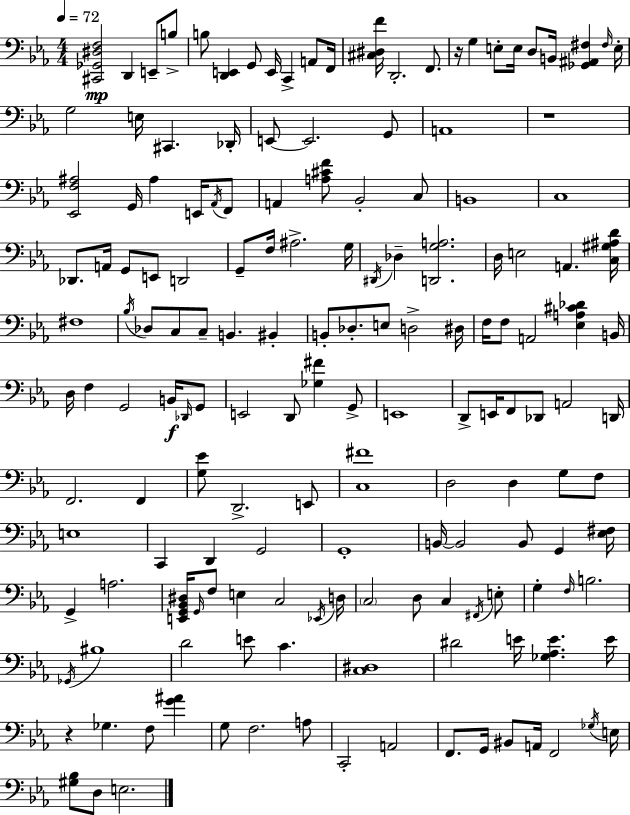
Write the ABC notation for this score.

X:1
T:
M:4/4
L:1/8
Q:1/4=72
K:Eb clef=bass
!mp![^C,,_G,,^D,F,]4 =D,,2 !tenuto!=E,, !accent!=B, | =B, [D,,=E,,]2 G,, =E,,/2 !accent!C,,2 =A,, F,,/2 | [^C,^D,F]/2 .=D,,6 F,,3/2 | z/2 G,2 .=E, =E,/2 D, =B,,/2 [_G,,^A,,^F,]2 {^F,/2} .=E,/2 |
G,4 =E,/2 ^C,,3 ._D,,/2 | =E,,- =E,,6 G,, | =A,,8 | z8 |
[E,,F,^A,]4 G,,/2 ^A,2 =E,,/2 {/_A,,/2} F,, | =A,,2 [=A,^CF] .B,,4 =C, | =B,,8 | C,8 |
_D,,3/2 =A,,/2 G,, =E,, =D,,4 | !tenuto!G,, F,/2 !accent!^A,6 G,/2 | {/^D,,/2} !tenuto!_D,2 [=D,,G,=A,]6 | D,/2 =E,4 =A,,3 [C,^G,^A,D]/2 |
^F,8 | {/B,/2} _D, C, !tenuto!C, =B,,3 .^B,,2 | .=B,, ._D,3/2 =E, !accent!=D,4 ^D,/2 | F,/2 F, =A,,4 [E,=A,^C_D]2 =B,,/2 |
D,/2 F,2 G,,4 !f!=B,,/2 {_D,,/2} G,, | =E,,4 D,, [_G,^F]2 !accent!=G,, | =E,,8 | !accent!D,, =E,,/2 F,, _D,, =A,,4 =D,,/2 |
F,,6 F,,2 | [G,E] !accent!D,,6 =E,, | [C,^F]8 | D,4 D,2 G, F, |
=E,8 | C,,2 D,,2 G,,4 | .G,,8 | =B,,/2- =B,,4 =B,, G,,2 [E,^F,]/2 |
!accent!G,,2 =A,6 | [=E,,G,,B,,^D,]/2 {G,,/2} F, =E,2 C,4 {/_E,,/2} =D,/2 | C,4 D, C,2 {/^F,,/2} .=E, | .G,2 {F,/2} =B,6 |
{/_G,,/2} ^B,8 | D4 =E C3 | [C,^D,]8 | ^D4 =E/2 [_G,A,=E]3 =E/2 |
z2 _G,3 F, [=G^A]2 | G, F,6 =A, | .C,,4 =A,,4 | F,,3/2 G,,/2 ^B,, =A,,/2 F,,4 {/_G,/2} =E,/2 |
[^G,B,] D, =E,6 |]